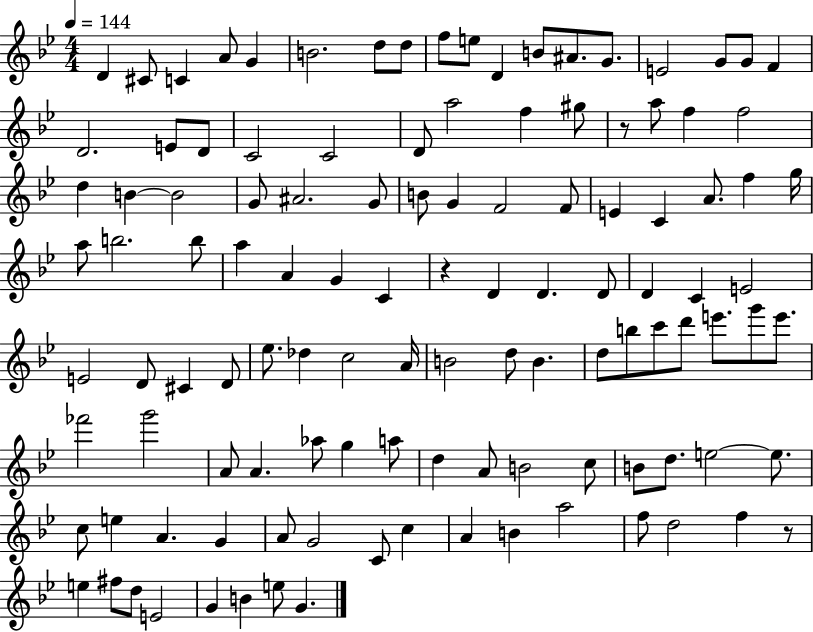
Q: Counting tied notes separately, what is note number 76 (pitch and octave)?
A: E6